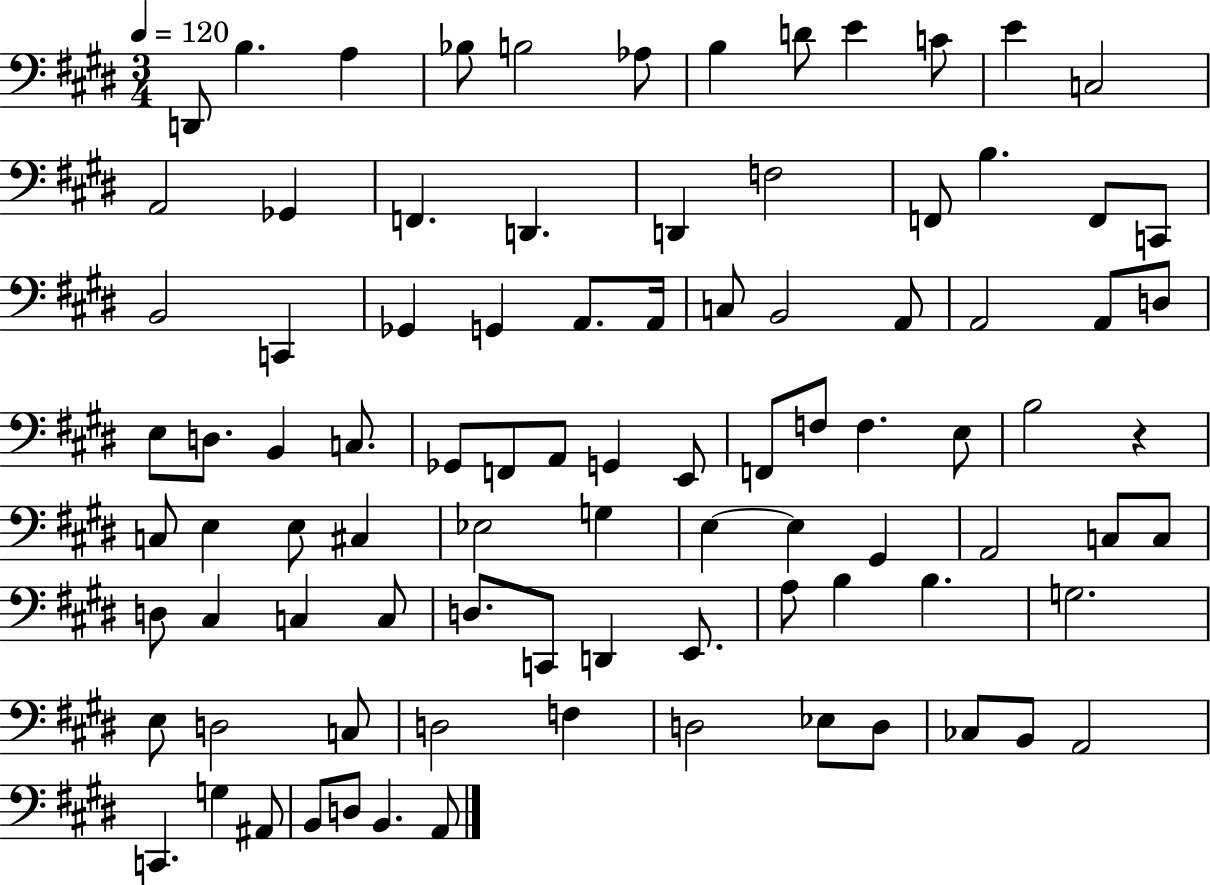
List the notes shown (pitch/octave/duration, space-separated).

D2/e B3/q. A3/q Bb3/e B3/h Ab3/e B3/q D4/e E4/q C4/e E4/q C3/h A2/h Gb2/q F2/q. D2/q. D2/q F3/h F2/e B3/q. F2/e C2/e B2/h C2/q Gb2/q G2/q A2/e. A2/s C3/e B2/h A2/e A2/h A2/e D3/e E3/e D3/e. B2/q C3/e. Gb2/e F2/e A2/e G2/q E2/e F2/e F3/e F3/q. E3/e B3/h R/q C3/e E3/q E3/e C#3/q Eb3/h G3/q E3/q E3/q G#2/q A2/h C3/e C3/e D3/e C#3/q C3/q C3/e D3/e. C2/e D2/q E2/e. A3/e B3/q B3/q. G3/h. E3/e D3/h C3/e D3/h F3/q D3/h Eb3/e D3/e Cb3/e B2/e A2/h C2/q. G3/q A#2/e B2/e D3/e B2/q. A2/e